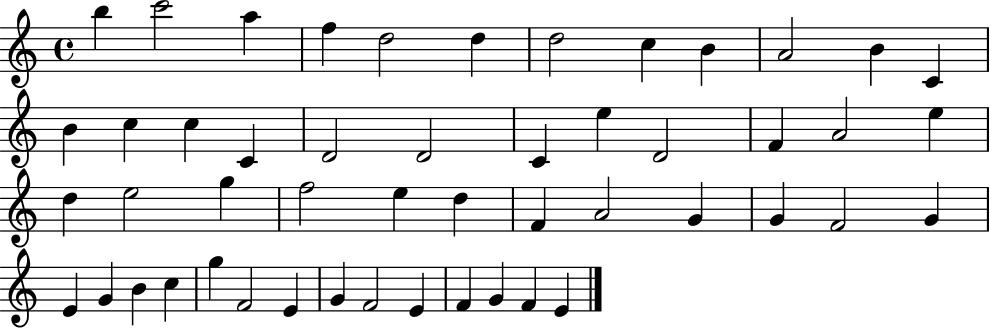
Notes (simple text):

B5/q C6/h A5/q F5/q D5/h D5/q D5/h C5/q B4/q A4/h B4/q C4/q B4/q C5/q C5/q C4/q D4/h D4/h C4/q E5/q D4/h F4/q A4/h E5/q D5/q E5/h G5/q F5/h E5/q D5/q F4/q A4/h G4/q G4/q F4/h G4/q E4/q G4/q B4/q C5/q G5/q F4/h E4/q G4/q F4/h E4/q F4/q G4/q F4/q E4/q